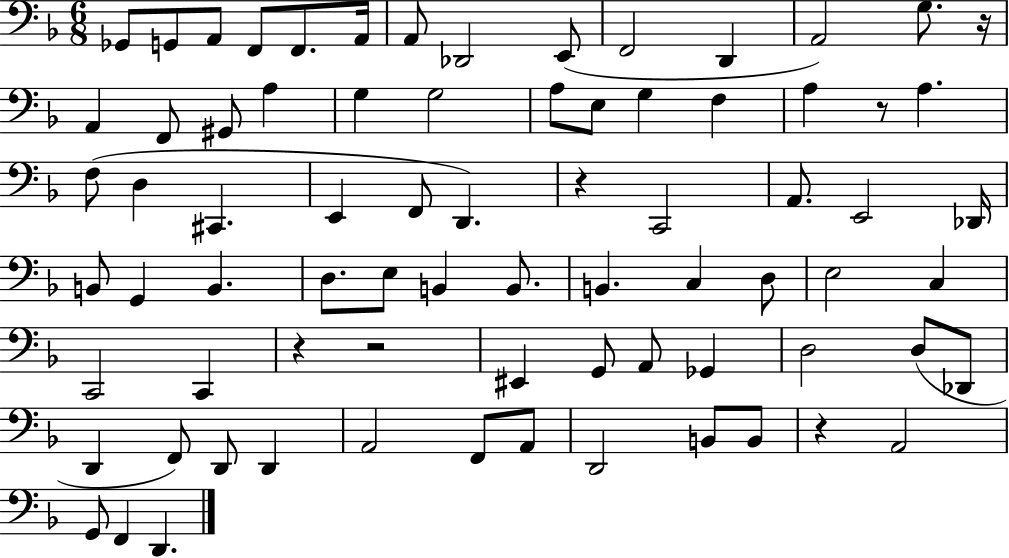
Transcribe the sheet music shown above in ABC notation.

X:1
T:
M:6/8
L:1/8
K:F clef=bass
_G,, =G,, A,, F,, F,,3/2 A,,/2 | A,, _D,,4 (E,, | F,,4 D,,2 | A,,4) G,3/2 z/2 |
A,,2 F,, ^G,, A,2 | G,2 G,4 | A, E, G,2 F,2 | A,2 z A,3 |
(F, D,2 ^C,,3 | E,,2 F,, D,,3) | z2 C,,4 | A,,3/2 E,,4 _D,,/2 |
=B,, G,,2 =B,,3 | D,3/2 E, =B,,2 =B,,3/2 | =B,,3 C,2 D, | E,4 C,2 |
C,,4 C,,2 | z2 z4 | ^E,,2 G,, A,, _G,,2 | D,4 (D, _D,, |
D,,2 F,,) D,, D,,2 | A,,4 F,, A,, | D,,4 =B,, =B,, | z2 A,,4 |
G,, F,,2 D,,3 |]